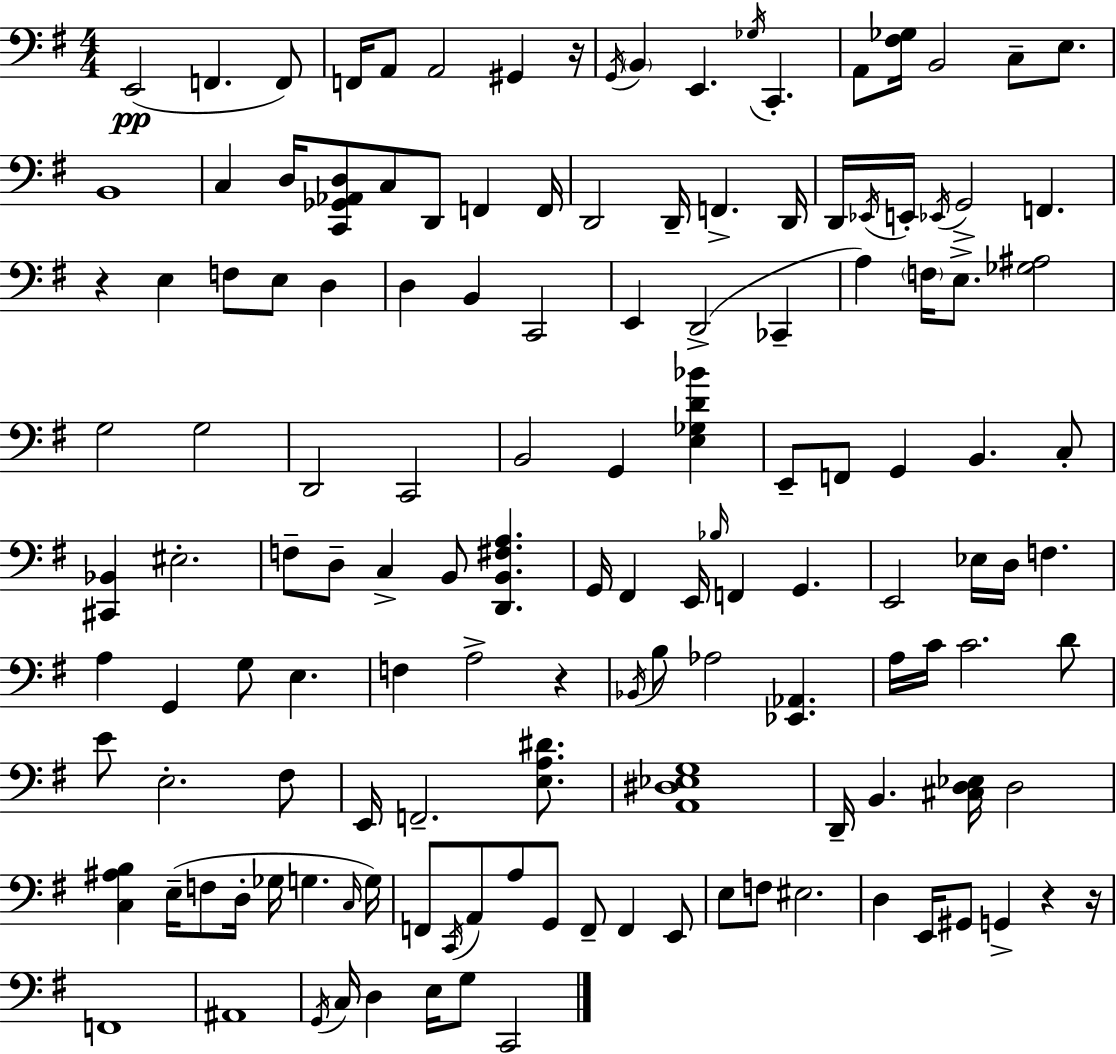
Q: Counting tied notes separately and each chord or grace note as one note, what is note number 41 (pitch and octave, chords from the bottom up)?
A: B2